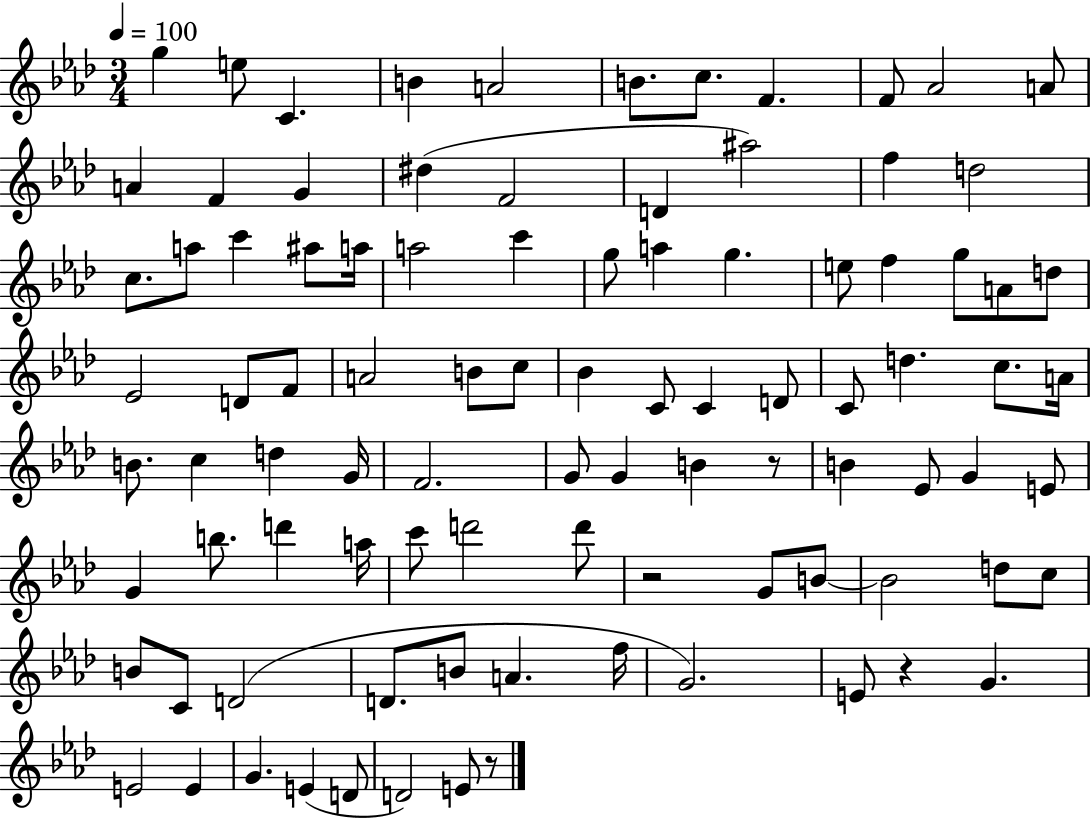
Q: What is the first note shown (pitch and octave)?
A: G5